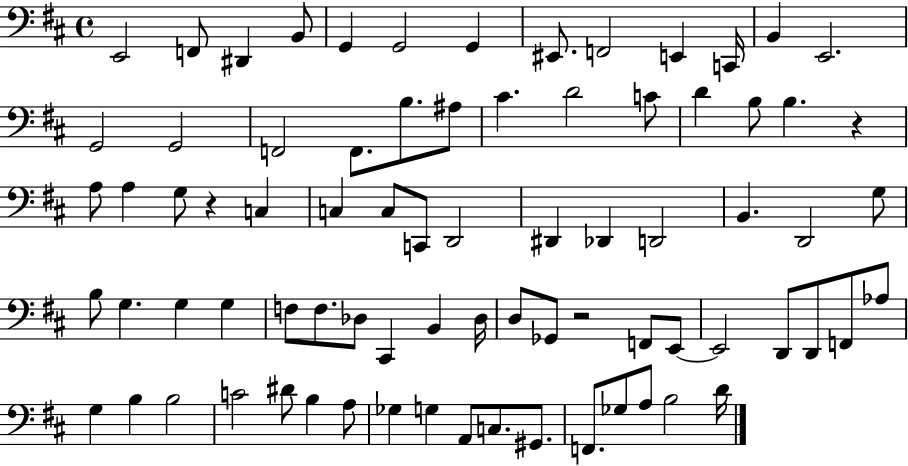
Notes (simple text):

E2/h F2/e D#2/q B2/e G2/q G2/h G2/q E#2/e. F2/h E2/q C2/s B2/q E2/h. G2/h G2/h F2/h F2/e. B3/e. A#3/e C#4/q. D4/h C4/e D4/q B3/e B3/q. R/q A3/e A3/q G3/e R/q C3/q C3/q C3/e C2/e D2/h D#2/q Db2/q D2/h B2/q. D2/h G3/e B3/e G3/q. G3/q G3/q F3/e F3/e. Db3/e C#2/q B2/q Db3/s D3/e Gb2/e R/h F2/e E2/e E2/h D2/e D2/e F2/e Ab3/e G3/q B3/q B3/h C4/h D#4/e B3/q A3/e Gb3/q G3/q A2/e C3/e. G#2/e. F2/e. Gb3/e A3/e B3/h D4/s